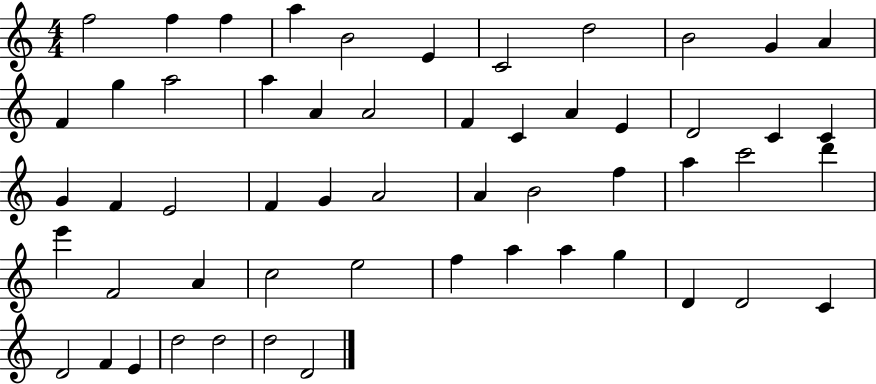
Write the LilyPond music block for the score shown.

{
  \clef treble
  \numericTimeSignature
  \time 4/4
  \key c \major
  f''2 f''4 f''4 | a''4 b'2 e'4 | c'2 d''2 | b'2 g'4 a'4 | \break f'4 g''4 a''2 | a''4 a'4 a'2 | f'4 c'4 a'4 e'4 | d'2 c'4 c'4 | \break g'4 f'4 e'2 | f'4 g'4 a'2 | a'4 b'2 f''4 | a''4 c'''2 d'''4 | \break e'''4 f'2 a'4 | c''2 e''2 | f''4 a''4 a''4 g''4 | d'4 d'2 c'4 | \break d'2 f'4 e'4 | d''2 d''2 | d''2 d'2 | \bar "|."
}